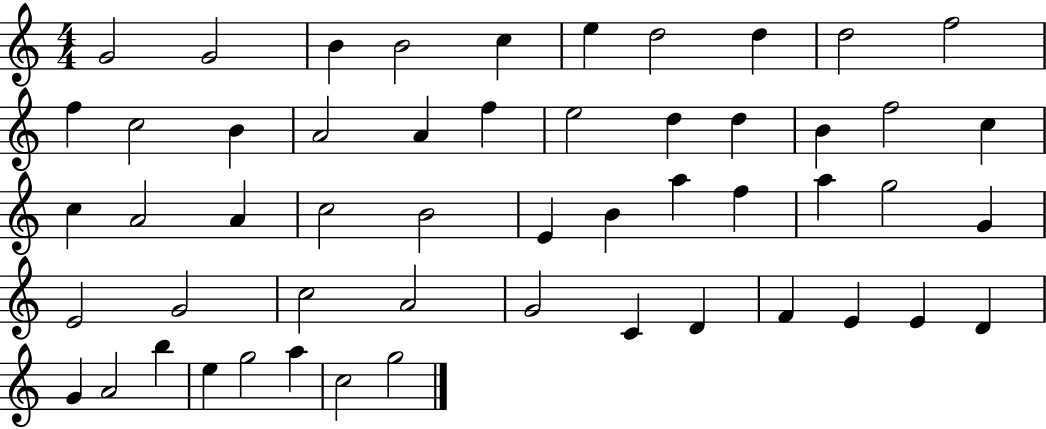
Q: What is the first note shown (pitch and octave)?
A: G4